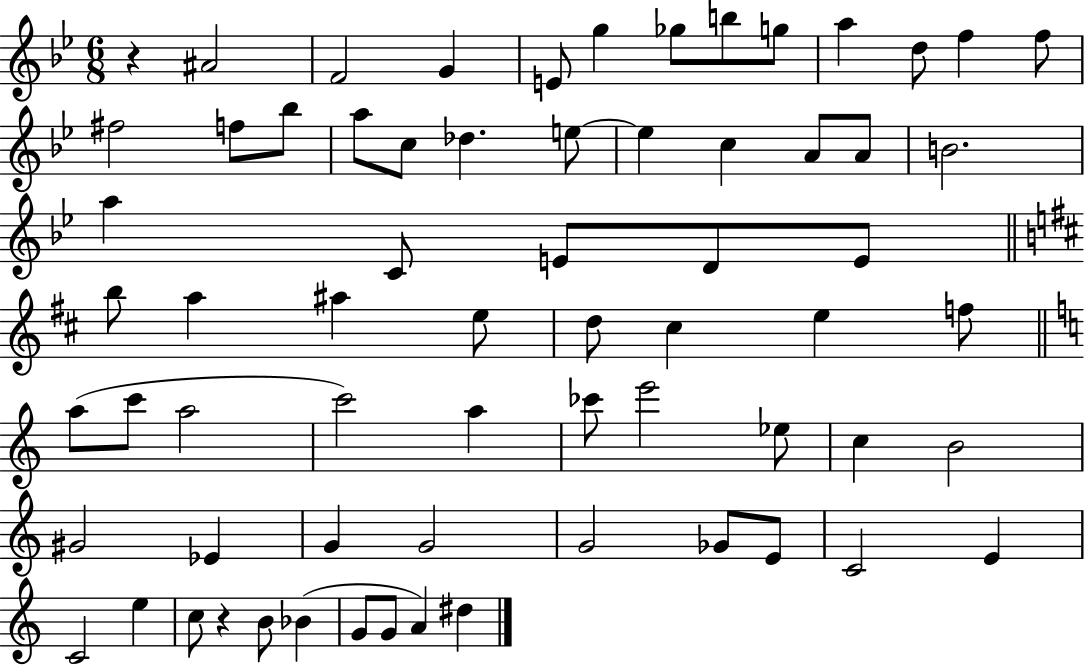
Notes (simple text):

R/q A#4/h F4/h G4/q E4/e G5/q Gb5/e B5/e G5/e A5/q D5/e F5/q F5/e F#5/h F5/e Bb5/e A5/e C5/e Db5/q. E5/e E5/q C5/q A4/e A4/e B4/h. A5/q C4/e E4/e D4/e E4/e B5/e A5/q A#5/q E5/e D5/e C#5/q E5/q F5/e A5/e C6/e A5/h C6/h A5/q Cb6/e E6/h Eb5/e C5/q B4/h G#4/h Eb4/q G4/q G4/h G4/h Gb4/e E4/e C4/h E4/q C4/h E5/q C5/e R/q B4/e Bb4/q G4/e G4/e A4/q D#5/q